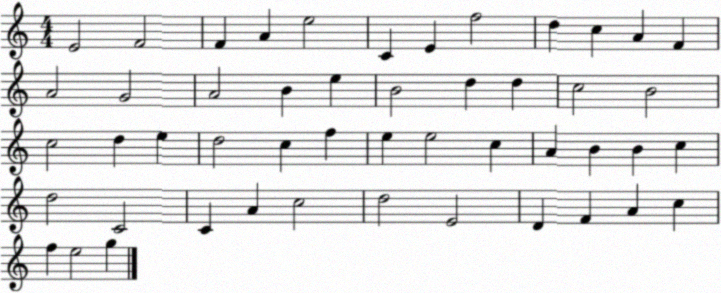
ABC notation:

X:1
T:
M:4/4
L:1/8
K:C
E4 F4 | F2 A2 e4 | C2 E2 f4 | d2 c2 A2 F2 |
A4 G4 | A4 B2 e2 | B4 d2 d2 | c4 B4 |
c4 d2 e2 | d4 c2 f2 | e2 e4 c2 | A2 B2 B2 c2 |
d4 C4 | C2 A2 c4 | d4 E4 | D2 F2 A2 c2 |
f2 e4 g2 |]